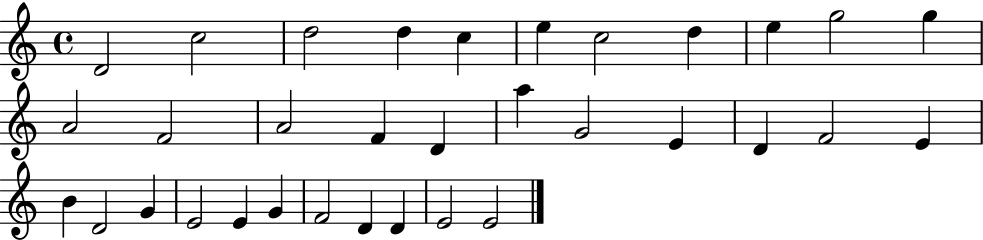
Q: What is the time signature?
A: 4/4